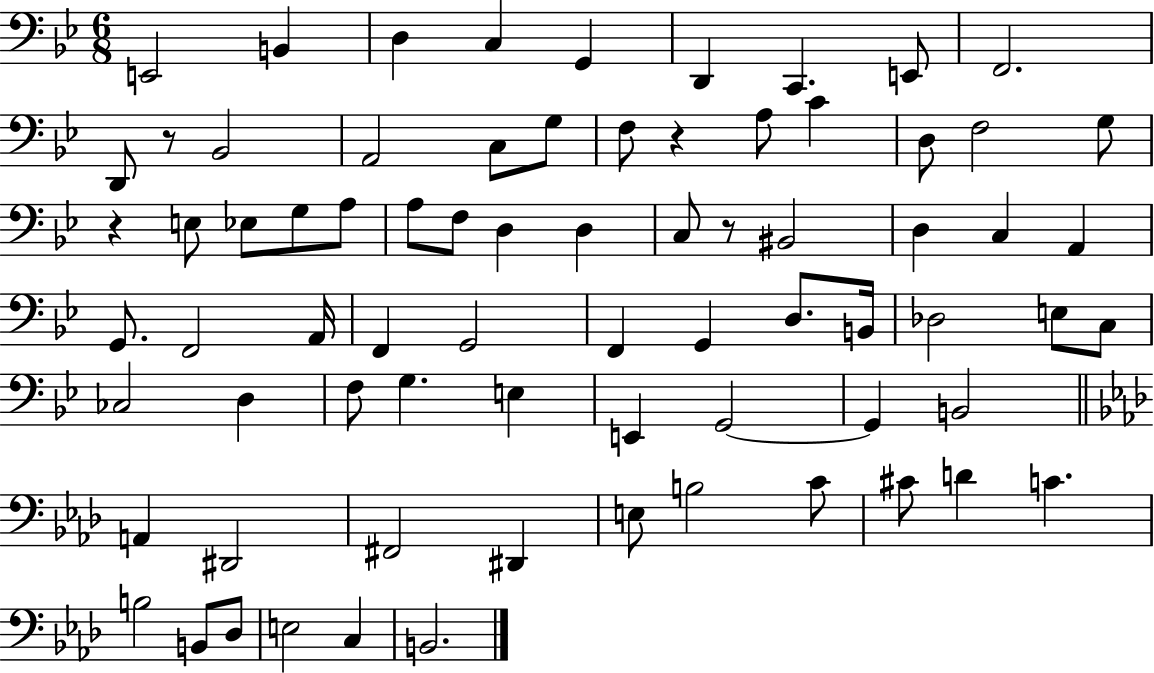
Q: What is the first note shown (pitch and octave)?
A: E2